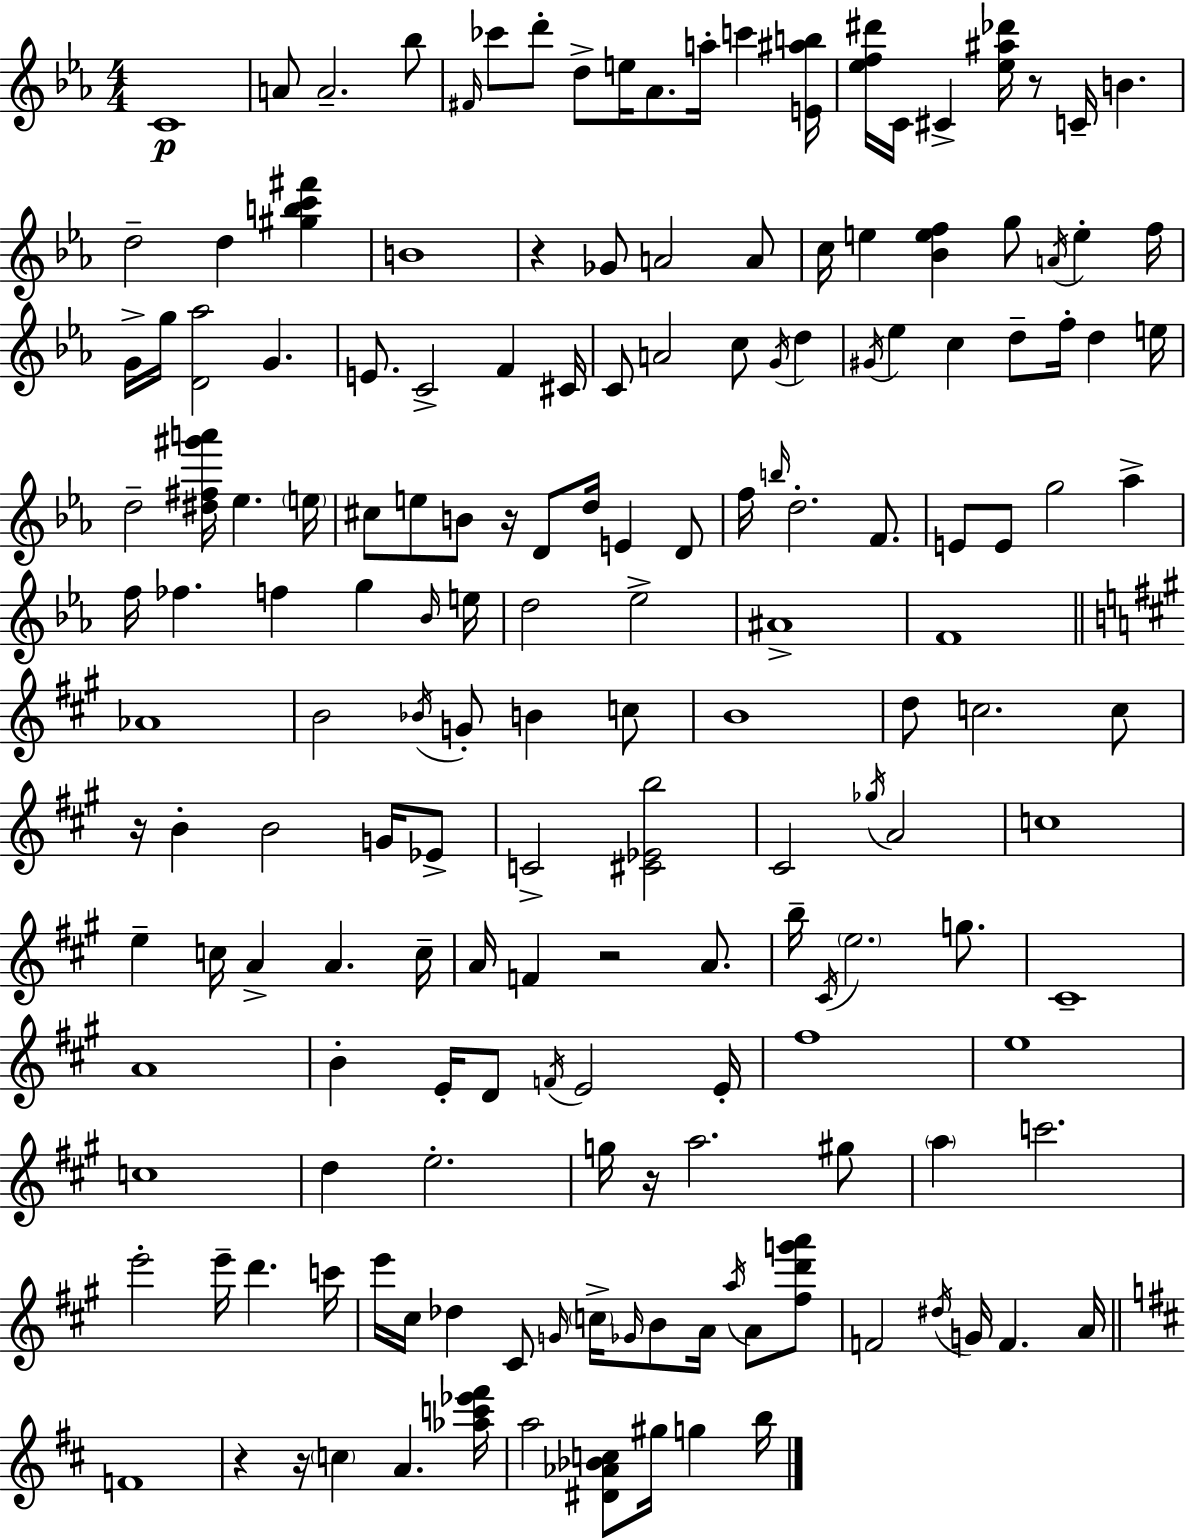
X:1
T:
M:4/4
L:1/8
K:Eb
!p!C8 | =A !tenuto!=A6 b | {^F/2} _c' .d' !accent!d =e/2 A3/2 .=a/2 =c'2 [=E^a=b]/2 | [ef^d']/2 C/2 !accent!^C2 [e^a_d']/2 z !tenuto!=C/2 =B3 |
!tenuto!d4 d2 [^g=bc'^f']2 | =B8 | z2 _G =A4 =A | c/2 =e2 [B=ef]2 g {/=A/2} .=e2 f/2 |
!accent!G/2 g/2 [Da]4 G3 | =E3/2 !accent!C4 F2 ^C/2 | C =A4 c {/G/2} d2 | {/^G/2} e2 c2 !tenuto!d .f/2 d2 =e/2 |
!tenuto!d4 [^d^f^g'=a']/2 e3 =e/2 | ^c =e =B z/2 D d/2 =E2 D | f/2 {=b/2} .d6 F3/2 | =E =E g4 !accent!a2 |
f/2 _f3 =f2 g2 {B/2} =e/2 | d4 !accent!e4 | !accent!^A8 | F8 ||
K:A
_A8 | B4 {/_B/2} .=G =B2 =c | B8 | d =c6 =c |
z/2 .B2 B4 =G/2 !accent!_E | !accent!=C4 [^C_Eb]4 | C4 {/_g/2} A4 | =c8 |
!tenuto!e2 =c/2 !accent!A2 A3 !tenuto!=c/2 | A/2 =F2 z4 A3/2 | !tenuto!b/2 {/C/2} e6 =g3/2 | !tenuto!C8 |
A8 | .B2 .E/2 D {/=F/2} E4 .E/2 | f8 | e8 |
=c8 | d2 .e6 | =g/2 z/2 a6 ^g | a2 =c'6 |
.e'4 !tenuto!e'/2 d'3 =c'/2 | e'/2 c/2 _d2 C {=G/2} !accent!=c/2 {_G/2} B A/2 {/a/2} A [f=d'=g'a'] | =F4 {/^d/2} =G/2 =F3 A/2 ||
K:Bm
=F8 | z2 z/2 =c2 A3 [_a=c'_e'f']/2 | a4 [^D_A_B=c] ^g/2 =g2 =b/2 |]